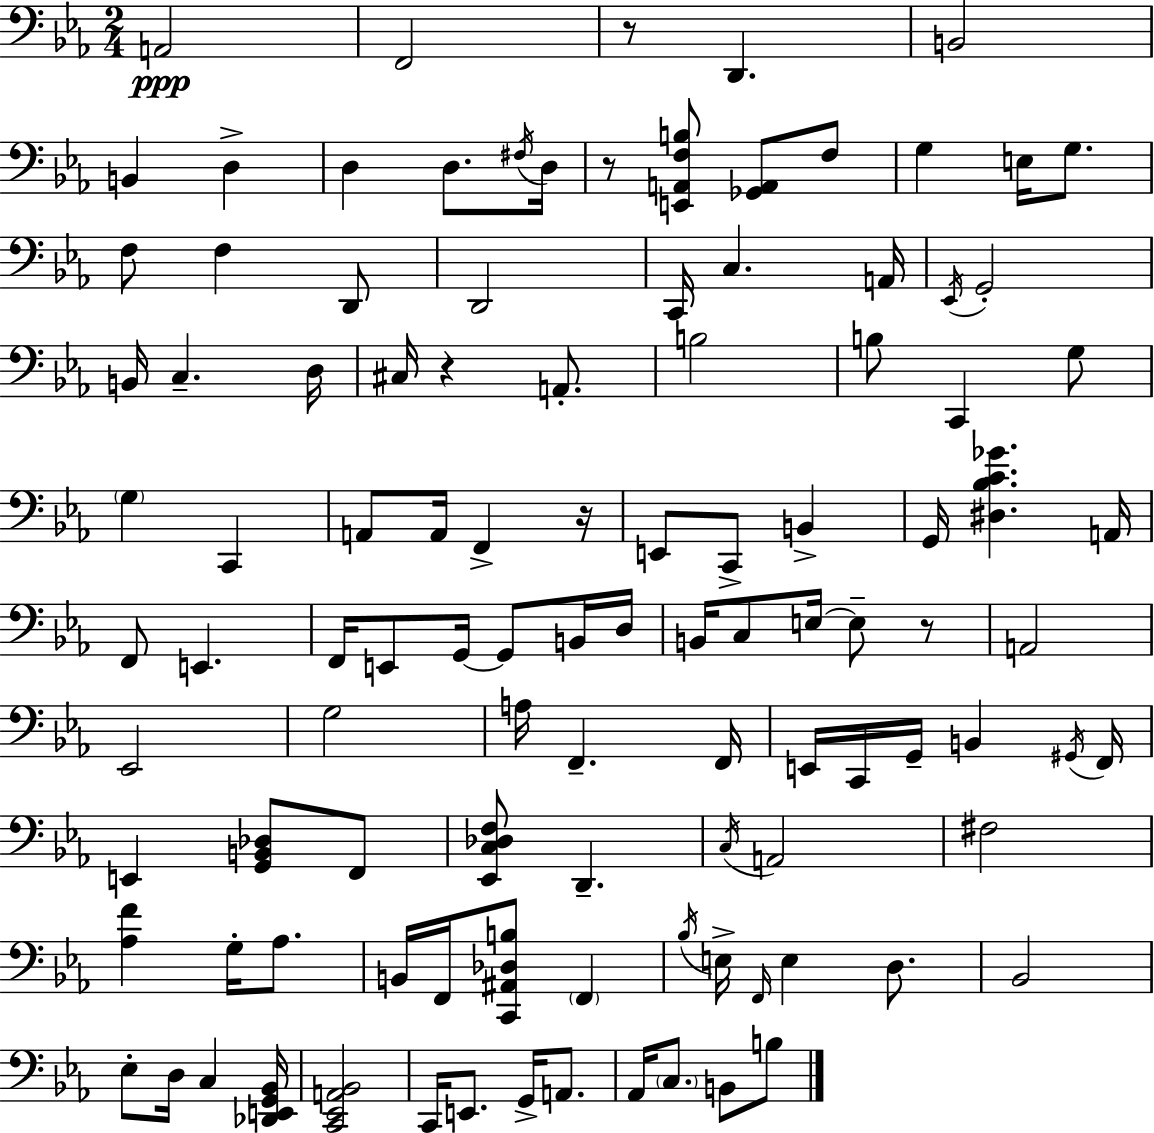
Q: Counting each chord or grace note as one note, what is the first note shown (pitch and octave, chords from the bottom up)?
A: A2